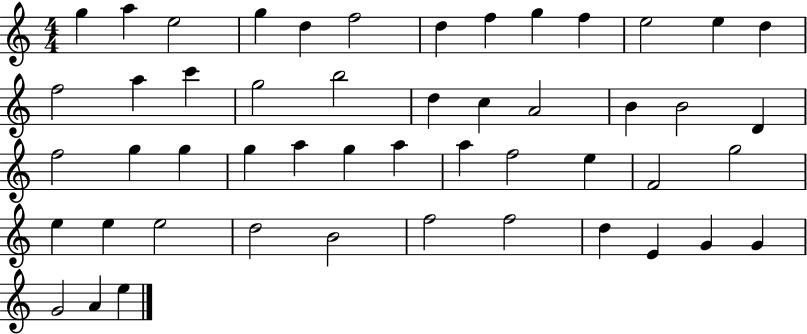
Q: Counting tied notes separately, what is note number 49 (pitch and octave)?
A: A4